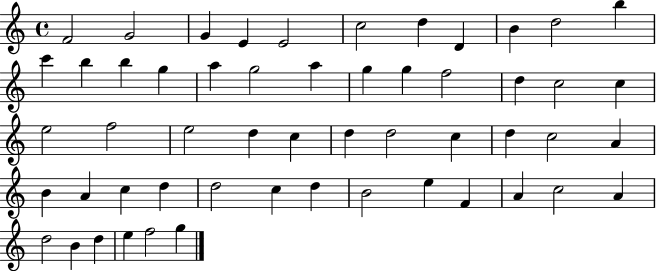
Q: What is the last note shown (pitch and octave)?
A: G5